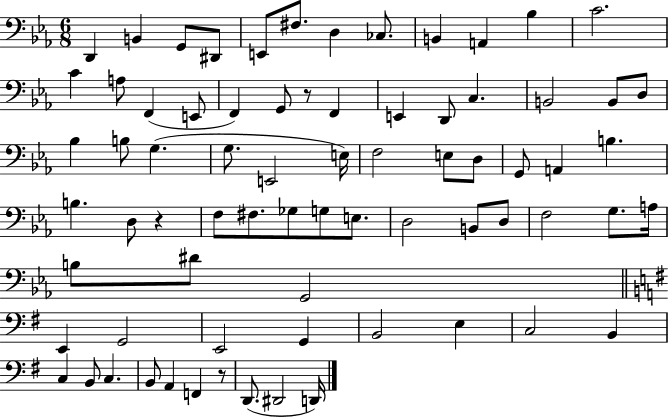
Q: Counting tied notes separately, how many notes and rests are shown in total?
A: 73